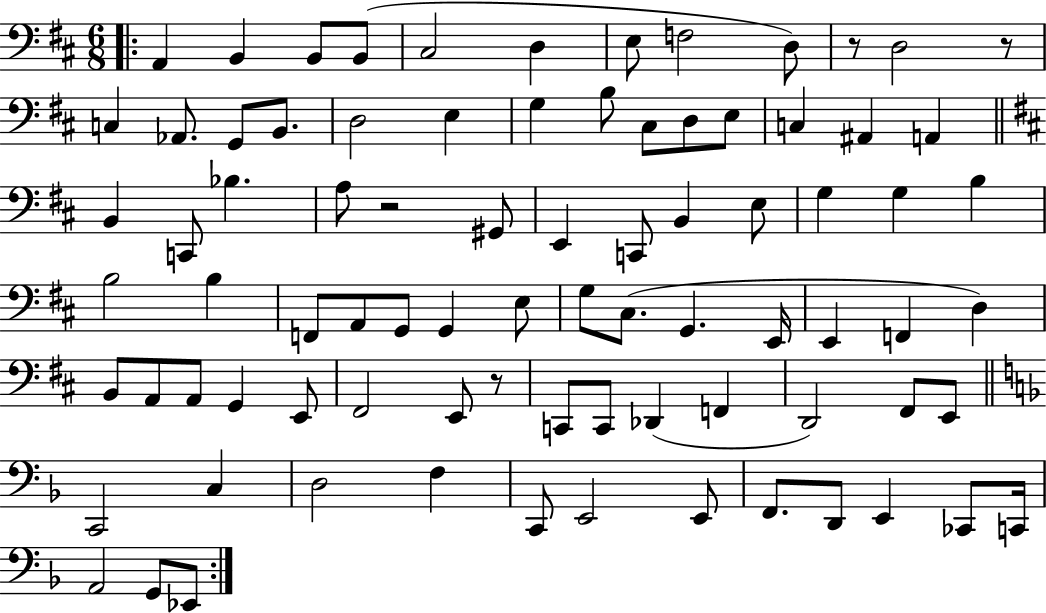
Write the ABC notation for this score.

X:1
T:
M:6/8
L:1/8
K:D clef=bass
|: A,,2 B,,2 B,, (B,, | C,4 D,2 | E, =F,4 D,) | z D,4 z |
=C,2 _A,,3/2 G,, B,,3/2 | D,4 E,2 | G,2 B, C, D, E, | =C,2 ^A,,2 =A,,2 ||
K:Bm clef=bass
B,,2 =C,, _B,3 | A, z4 ^G,, | E,,2 =C,, B,,2 E, | G,2 G,2 B,2 |
B,4 B,2 | =F,, A,, G,, G,,2 E, | G, (C,3/2 G,,3 E,,/2 | E,,2 =F,,2 D,2) |
B,, A,, A,, G,,2 E,, | F,,4 E,, z | =C,, =C,, (_D,,2 =F,,2 | D,,4) F,, E,, ||
K:F clef=bass
C,,4 C,2 | D,4 F,2 | C,, E,,4 E,, | F,,3/2 D,, E,,2 _C,, =C,,/2 |
A,,4 G,, _E,, :|